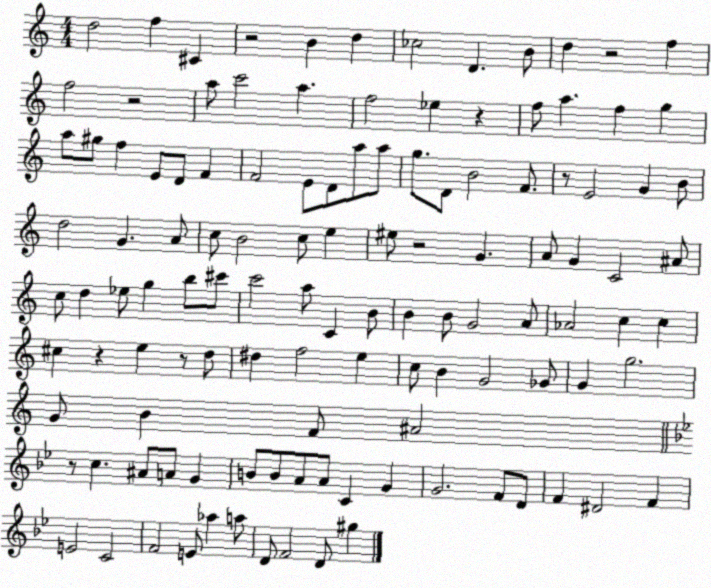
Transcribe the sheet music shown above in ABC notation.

X:1
T:
M:4/4
L:1/8
K:C
d4 f2 ^C2 | z4 B2 d2 | _c4 D3 B | d2 z4 f2 |
f4 z4 | a c'4 a3 | f4 _e2 z2 | f a3 f2 g2 |
a ^g f2 E D F2 | F4 E D a a | g3/2 D B4 F3/2 | z E4 G2 B |
d4 G3 A | c B4 c e2 | ^e z4 G3 | A G2 C4 ^A |
c d2 _e g2 b ^c' | c'4 a C2 B | B2 B G4 A | _A4 c2 c2 |
^c2 z2 e2 z d | ^d2 f4 e2 | c B2 G4 _G | G2 g6 |
G B2 F ^A4 ||
K:Bb
z c3 ^A =A G2 | =B =B A A C2 G2 | G6 F D | F2 ^D4 F2 |
=E4 C4 | F4 =E _a2 =a | D F4 D ^g2 |]